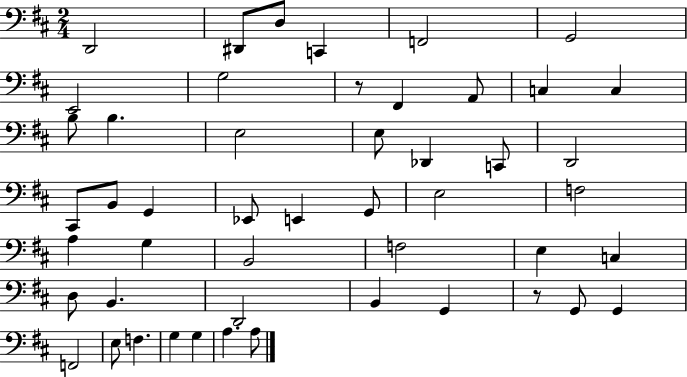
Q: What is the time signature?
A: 2/4